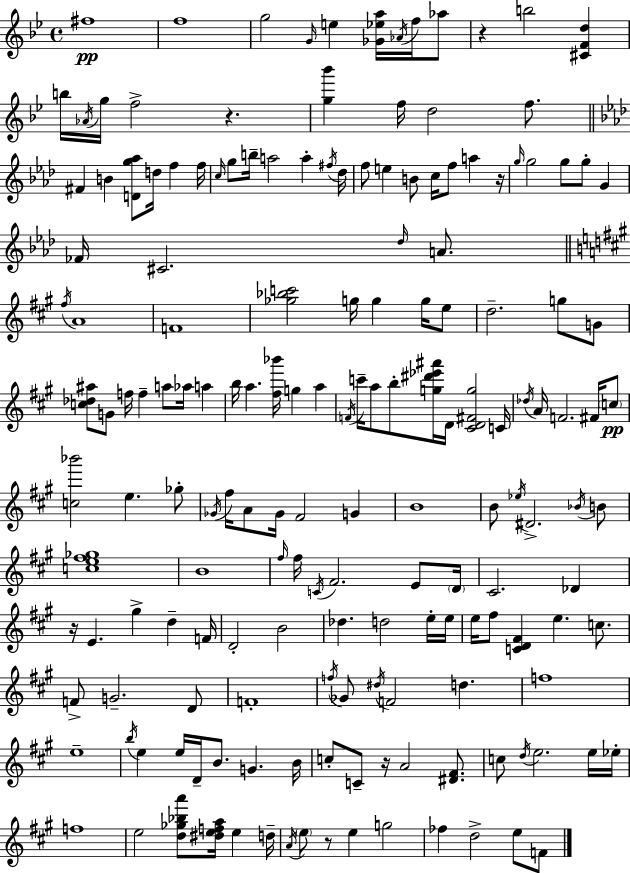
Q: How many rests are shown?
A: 6